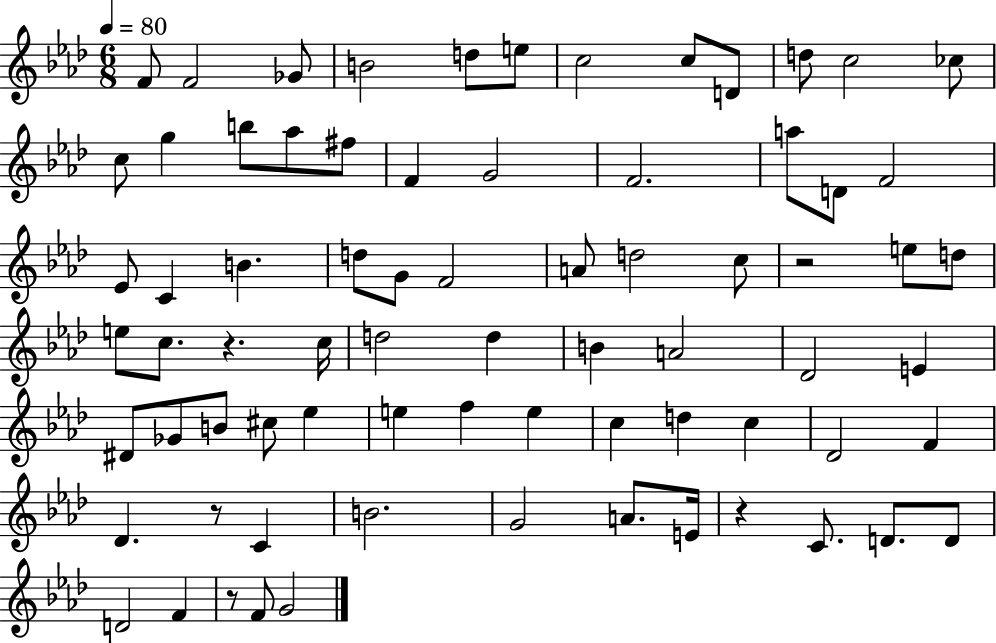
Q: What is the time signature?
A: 6/8